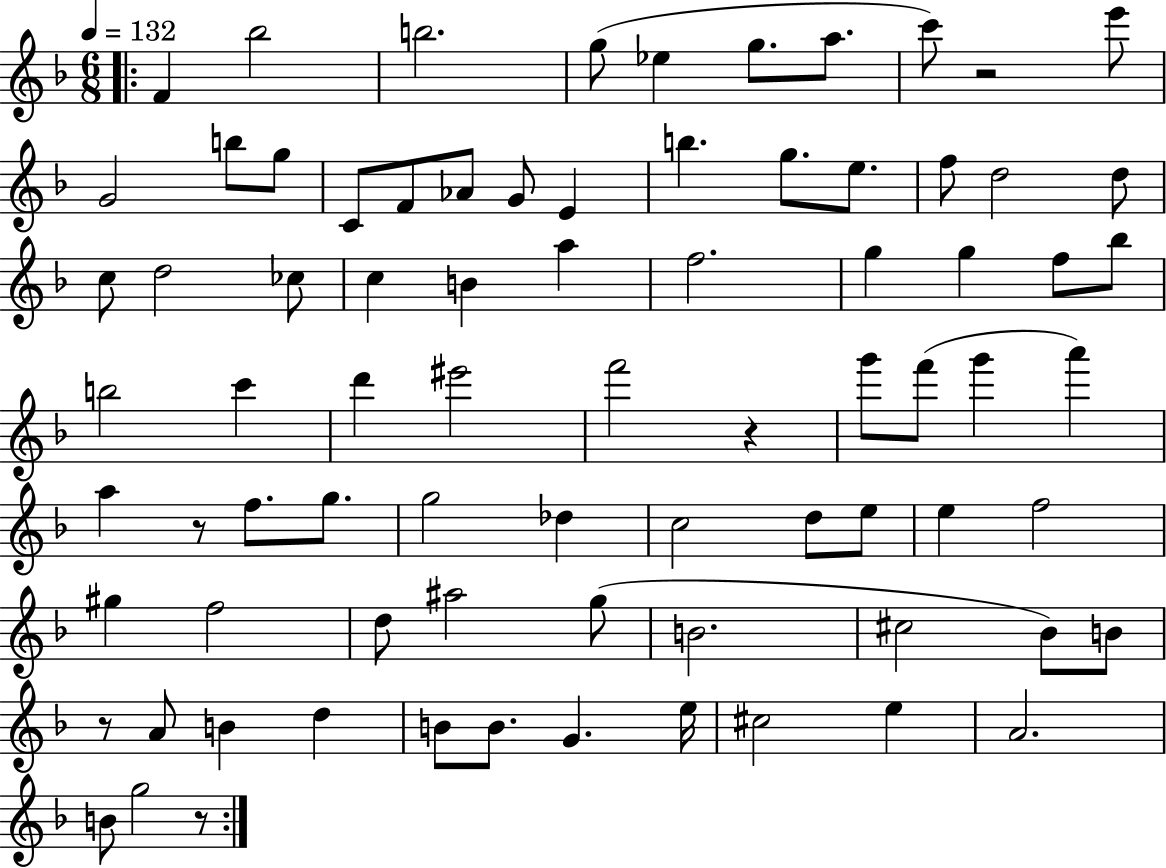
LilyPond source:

{
  \clef treble
  \numericTimeSignature
  \time 6/8
  \key f \major
  \tempo 4 = 132
  \repeat volta 2 { \bar ".|:" f'4 bes''2 | b''2. | g''8( ees''4 g''8. a''8. | c'''8) r2 e'''8 | \break g'2 b''8 g''8 | c'8 f'8 aes'8 g'8 e'4 | b''4. g''8. e''8. | f''8 d''2 d''8 | \break c''8 d''2 ces''8 | c''4 b'4 a''4 | f''2. | g''4 g''4 f''8 bes''8 | \break b''2 c'''4 | d'''4 eis'''2 | f'''2 r4 | g'''8 f'''8( g'''4 a'''4) | \break a''4 r8 f''8. g''8. | g''2 des''4 | c''2 d''8 e''8 | e''4 f''2 | \break gis''4 f''2 | d''8 ais''2 g''8( | b'2. | cis''2 bes'8) b'8 | \break r8 a'8 b'4 d''4 | b'8 b'8. g'4. e''16 | cis''2 e''4 | a'2. | \break b'8 g''2 r8 | }
}